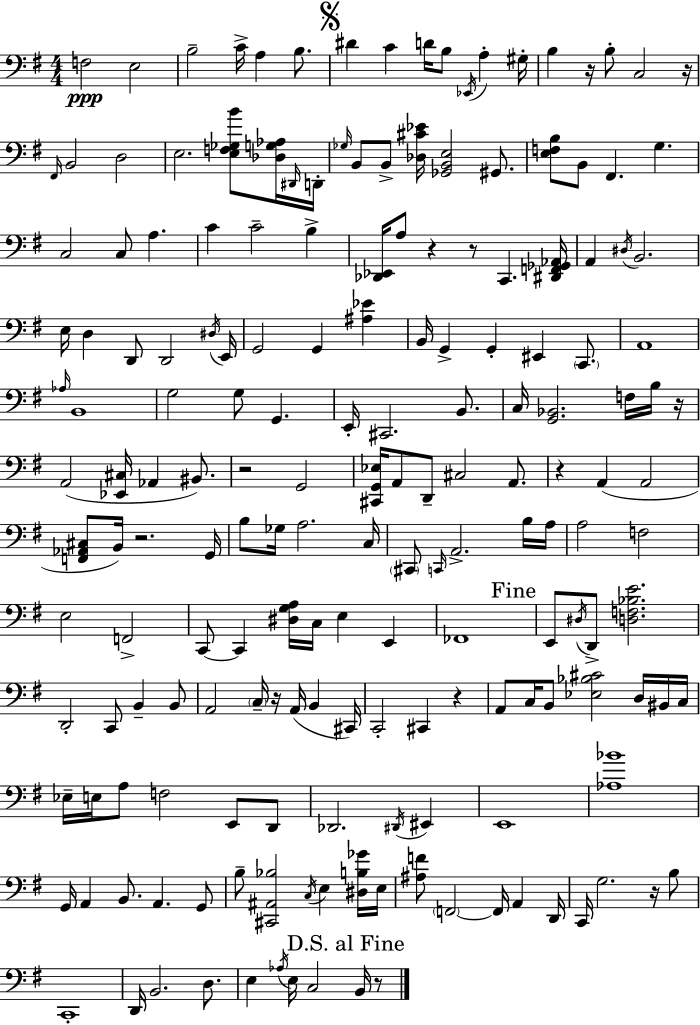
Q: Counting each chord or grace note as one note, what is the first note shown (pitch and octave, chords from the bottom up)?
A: F3